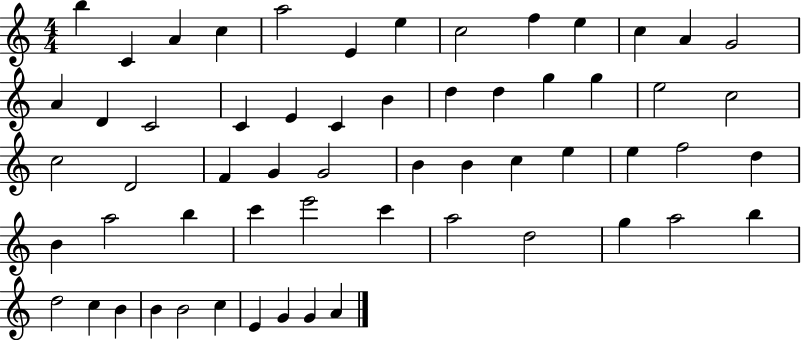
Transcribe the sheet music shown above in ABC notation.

X:1
T:
M:4/4
L:1/8
K:C
b2 C2 A2 c2 | a4 E2 e2 | c4 f2 e2 | c2 A2 G4 |
A2 D2 C4 | C2 E2 C2 B2 | d2 d2 g2 g2 | e4 c4 |
c4 D4 | F2 G2 G4 | B2 B2 c2 e2 | e2 f4 d2 |
B2 a4 b2 | c'2 e'4 c'2 | a4 d4 | g2 a4 b2 |
d4 c2 B2 | B2 B4 c2 | E2 G2 G2 A2 |]